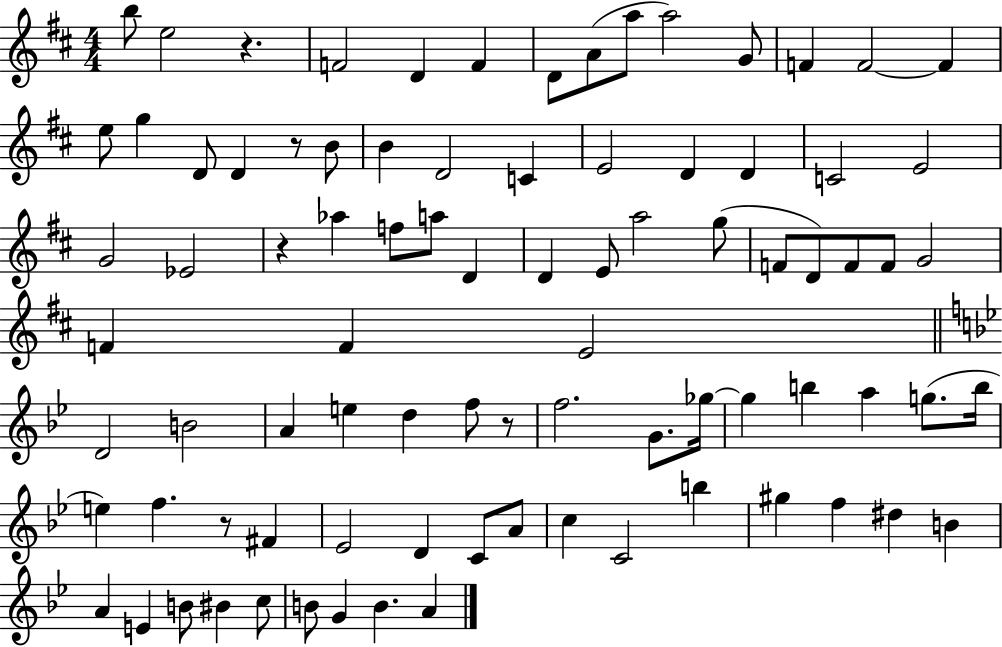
X:1
T:
M:4/4
L:1/8
K:D
b e4 z3 | =F4 D2 =F2 | D (A a a4) G | =F2 =F4- =F2 |
e g2 D D2 z B | B2 D4 =C2 | E4 D2 D2 | =C4 E4 |
G4 _E4 | z2 _a2 =f =a D2 | D2 E a4 (g | =F D) =F =F G4 |
=F2 =F2 E4 ||
K:Gm
D4 =B4 | A2 =e2 d2 f z | f6 G3/2 _g/2- | _g2 =b2 a2 (=g3/2 =b/2 |
=e2) f3 z ^F2 | E4 D2 C A | c2 C4 =b2 | ^g2 f2 ^d2 =B2 |
A2 =E2 =B ^B2 c | =B G2 =B3 A2 |]